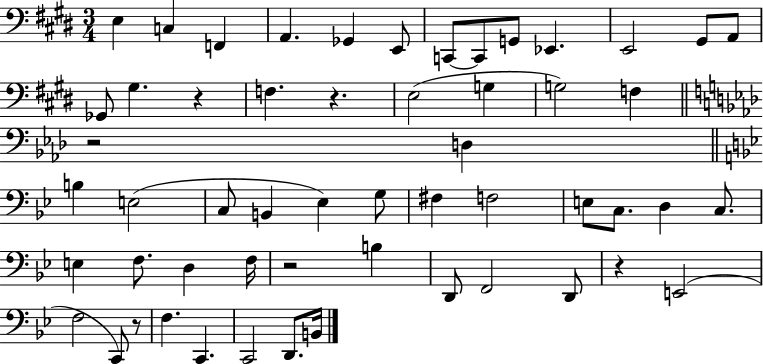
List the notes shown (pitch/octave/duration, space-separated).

E3/q C3/q F2/q A2/q. Gb2/q E2/e C2/e C2/e G2/e Eb2/q. E2/h G#2/e A2/e Gb2/e G#3/q. R/q F3/q. R/q. E3/h G3/q G3/h F3/q R/h D3/q B3/q E3/h C3/e B2/q Eb3/q G3/e F#3/q F3/h E3/e C3/e. D3/q C3/e. E3/q F3/e. D3/q F3/s R/h B3/q D2/e F2/h D2/e R/q E2/h F3/h C2/e R/e F3/q. C2/q. C2/h D2/e. B2/s